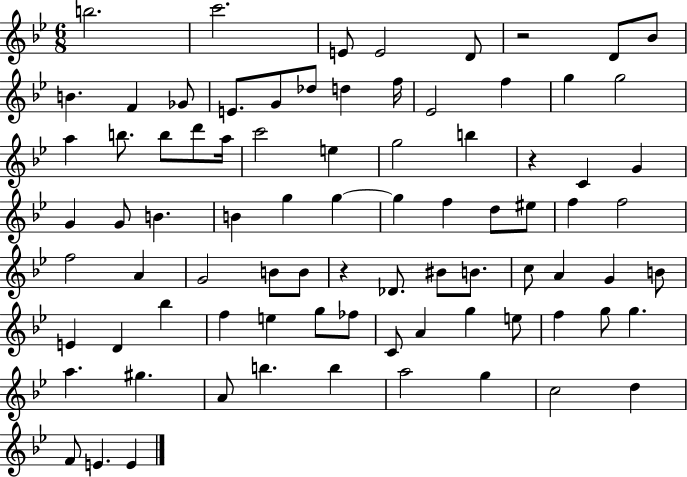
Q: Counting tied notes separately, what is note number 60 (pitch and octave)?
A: G5